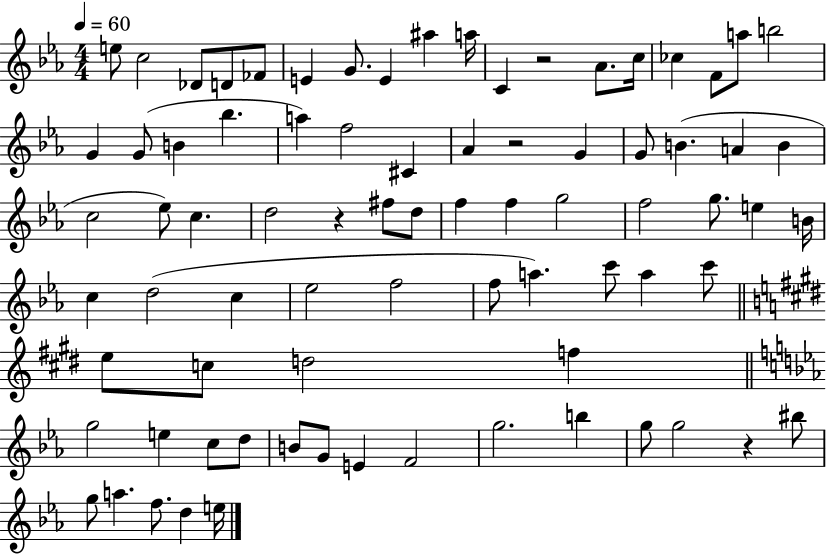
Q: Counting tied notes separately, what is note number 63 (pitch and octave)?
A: G4